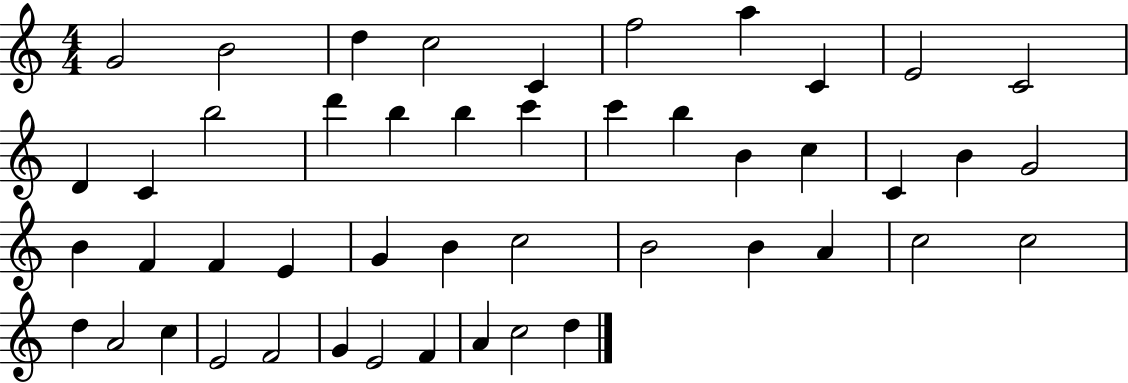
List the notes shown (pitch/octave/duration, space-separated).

G4/h B4/h D5/q C5/h C4/q F5/h A5/q C4/q E4/h C4/h D4/q C4/q B5/h D6/q B5/q B5/q C6/q C6/q B5/q B4/q C5/q C4/q B4/q G4/h B4/q F4/q F4/q E4/q G4/q B4/q C5/h B4/h B4/q A4/q C5/h C5/h D5/q A4/h C5/q E4/h F4/h G4/q E4/h F4/q A4/q C5/h D5/q